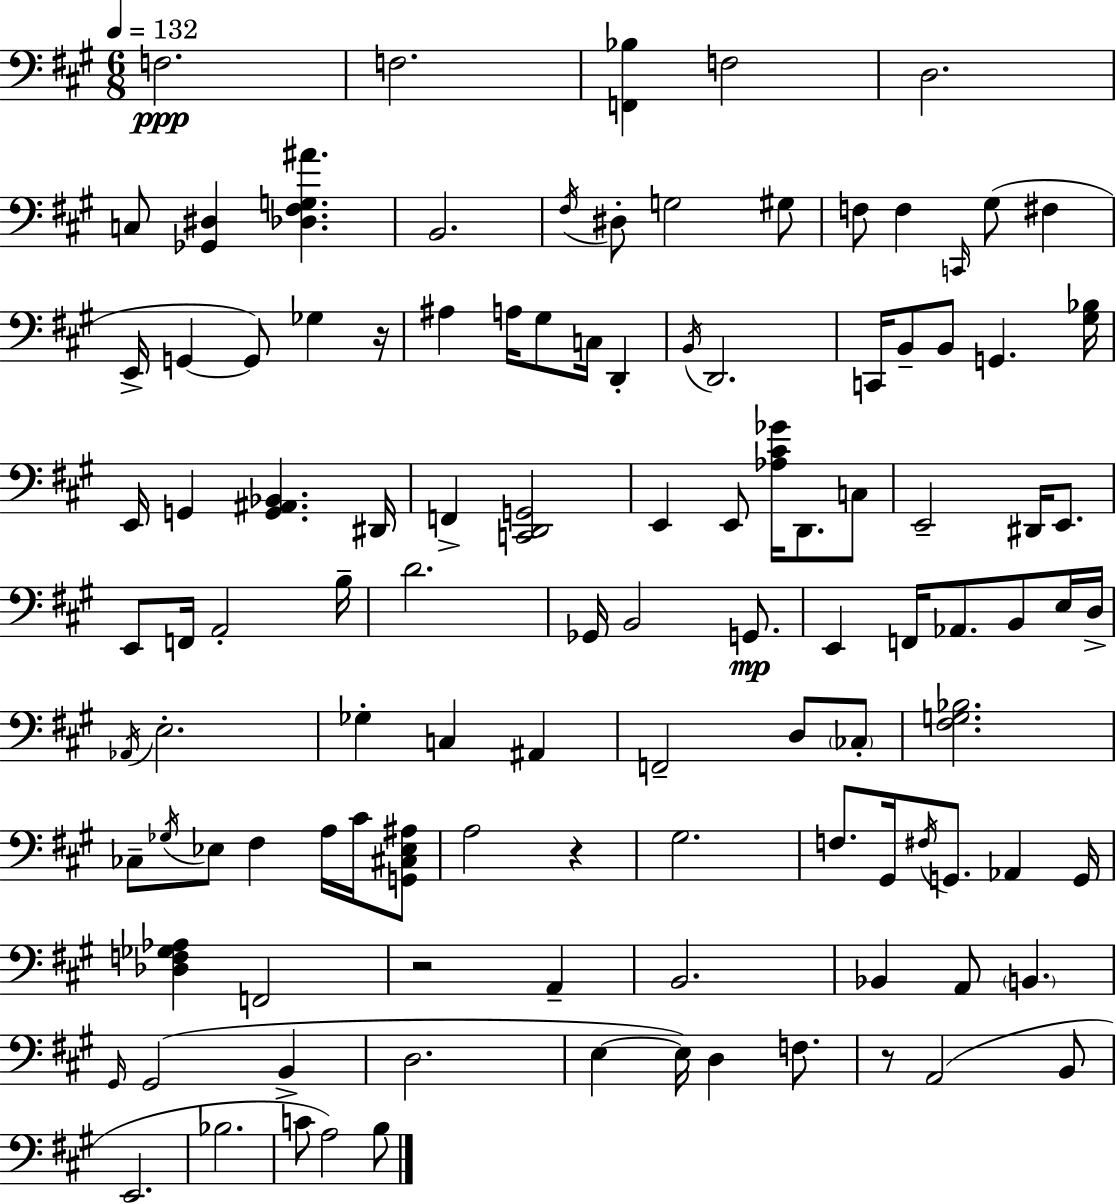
{
  \clef bass
  \numericTimeSignature
  \time 6/8
  \key a \major
  \tempo 4 = 132
  f2.\ppp | f2. | <f, bes>4 f2 | d2. | \break c8 <ges, dis>4 <des fis g ais'>4. | b,2. | \acciaccatura { fis16 } dis8-. g2 gis8 | f8 f4 \grace { c,16 } gis8( fis4 | \break e,16-> g,4~ g,8) ges4 r16 | ais4 a16 gis8 c16 d,4-. | \acciaccatura { b,16 } d,2. | c,16 b,8-- b,8 g,4. <gis bes>16 | \break e,16 g,4 <g, ais, bes,>4. dis,16 | f,4-> <c, d, g,>2 | e,4 e,8 <aes cis' ges'>16 d,8. c8 | e,2-- dis,16 e,8. | \break e,8 f,16 a,2-. b16-- | d'2. | ges,16 b,2 g,8.\mp | e,4 f,16 aes,8. b,8 e16 d16-> | \break \acciaccatura { aes,16 } e2.-. | ges4-. c4 ais,4 | f,2-- d8 \parenthesize ces8-. | <fis g bes>2. | \break ces8-- \acciaccatura { ges16 } ees8 fis4 a16 cis'16 <g, cis ees ais>8 | a2 r4 | gis2. | f8. gis,16 \acciaccatura { fis16 } g,8. aes,4 g,16 | \break <des f ges aes>4 f,2 | r2 a,4-- | b,2. | bes,4 a,8 \parenthesize b,4. | \break \grace { gis,16 }( gis,2 b,4-> | d2. | e4~ e16) d4 f8. | r8 a,2( b,8 | \break e,2. | bes2. | c'8 a2) b8 | \bar "|."
}